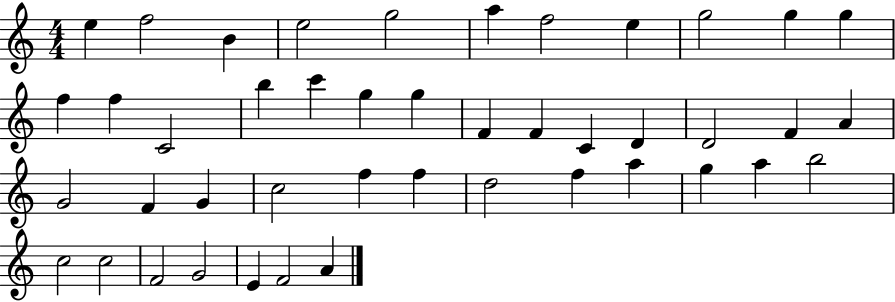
{
  \clef treble
  \numericTimeSignature
  \time 4/4
  \key c \major
  e''4 f''2 b'4 | e''2 g''2 | a''4 f''2 e''4 | g''2 g''4 g''4 | \break f''4 f''4 c'2 | b''4 c'''4 g''4 g''4 | f'4 f'4 c'4 d'4 | d'2 f'4 a'4 | \break g'2 f'4 g'4 | c''2 f''4 f''4 | d''2 f''4 a''4 | g''4 a''4 b''2 | \break c''2 c''2 | f'2 g'2 | e'4 f'2 a'4 | \bar "|."
}